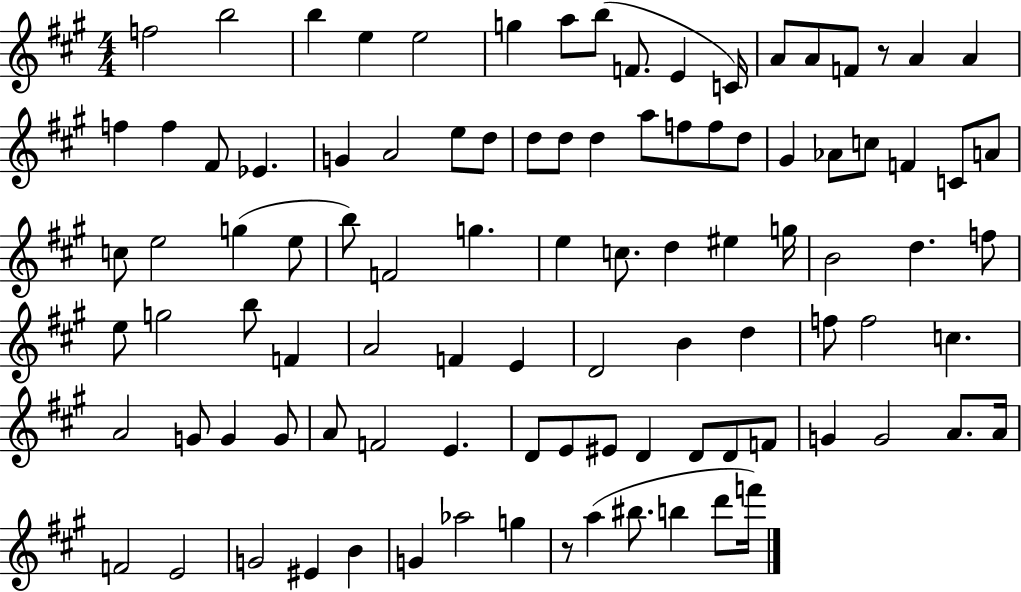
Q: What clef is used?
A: treble